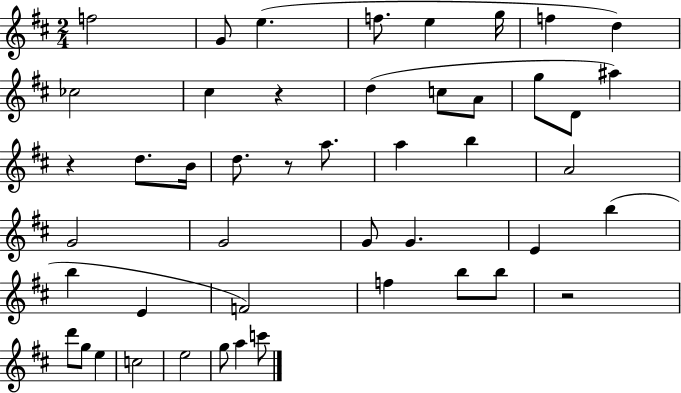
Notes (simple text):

F5/h G4/e E5/q. F5/e. E5/q G5/s F5/q D5/q Cb5/h C#5/q R/q D5/q C5/e A4/e G5/e D4/e A#5/q R/q D5/e. B4/s D5/e. R/e A5/e. A5/q B5/q A4/h G4/h G4/h G4/e G4/q. E4/q B5/q B5/q E4/q F4/h F5/q B5/e B5/e R/h D6/e G5/e E5/q C5/h E5/h G5/e A5/q C6/e